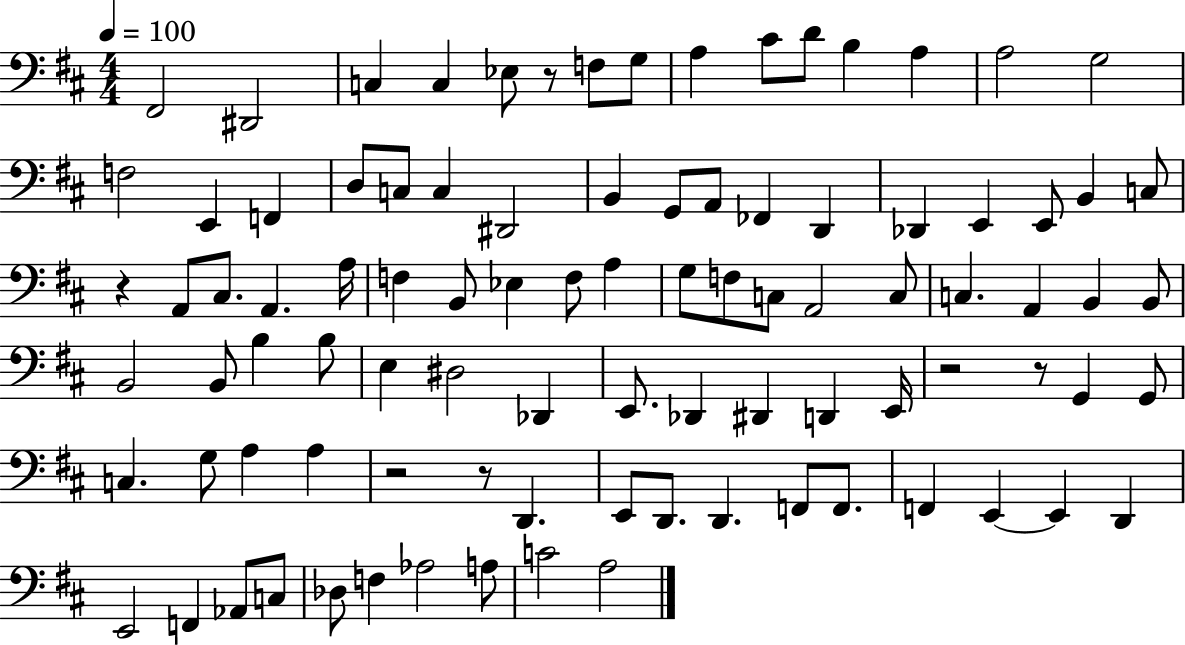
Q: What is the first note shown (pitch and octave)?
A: F#2